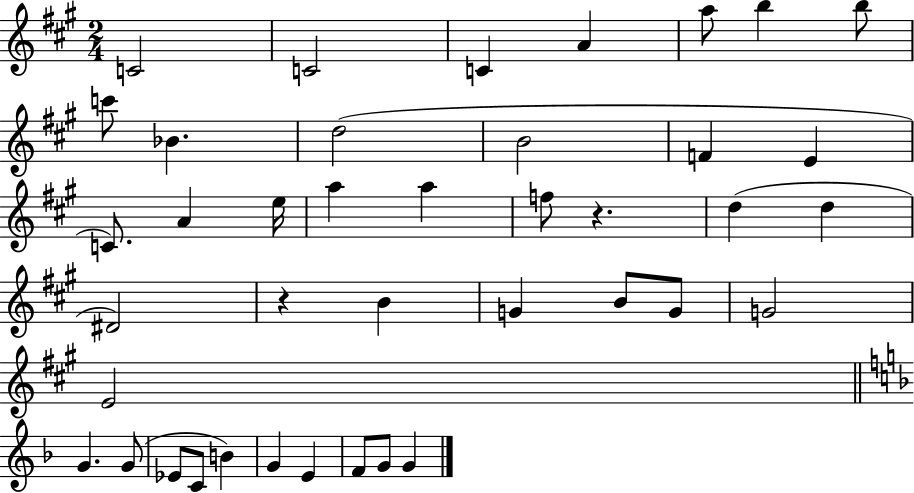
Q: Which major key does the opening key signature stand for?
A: A major